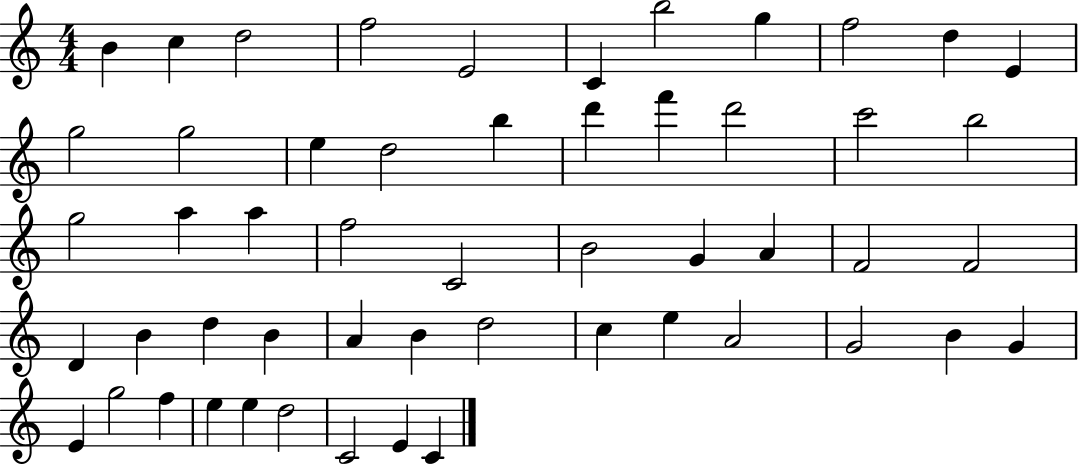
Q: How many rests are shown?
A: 0